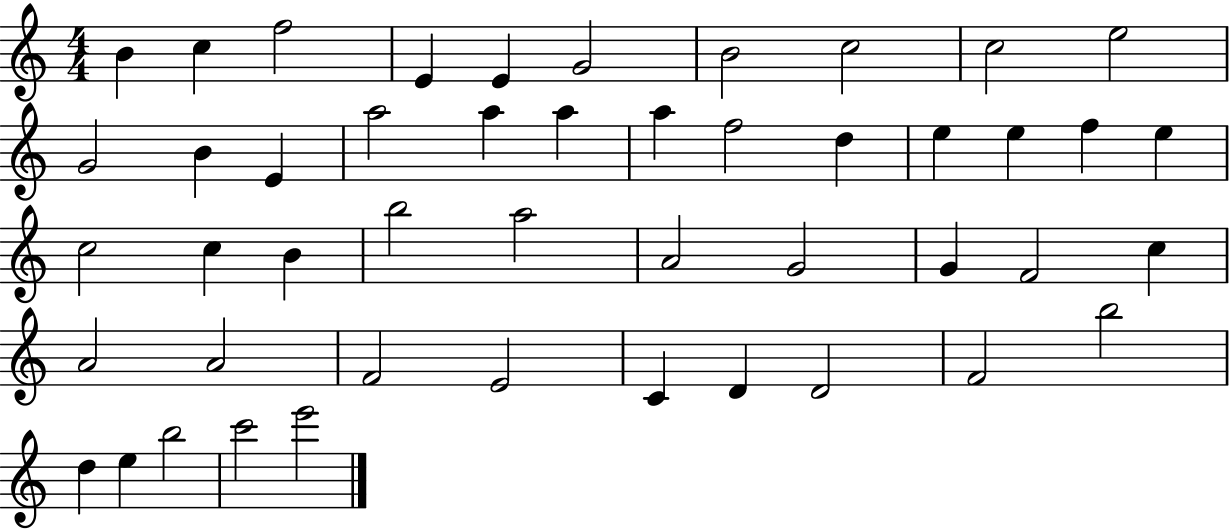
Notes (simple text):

B4/q C5/q F5/h E4/q E4/q G4/h B4/h C5/h C5/h E5/h G4/h B4/q E4/q A5/h A5/q A5/q A5/q F5/h D5/q E5/q E5/q F5/q E5/q C5/h C5/q B4/q B5/h A5/h A4/h G4/h G4/q F4/h C5/q A4/h A4/h F4/h E4/h C4/q D4/q D4/h F4/h B5/h D5/q E5/q B5/h C6/h E6/h